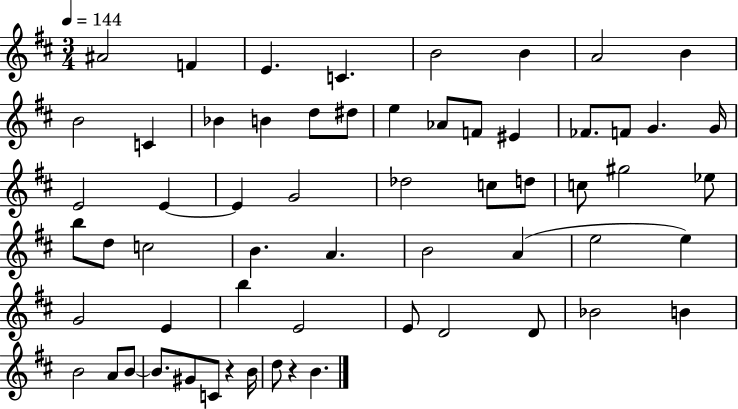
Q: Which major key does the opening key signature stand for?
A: D major